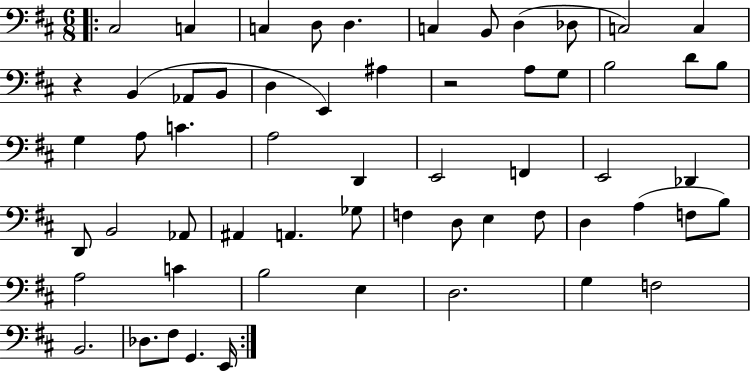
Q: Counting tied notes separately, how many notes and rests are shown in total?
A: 59